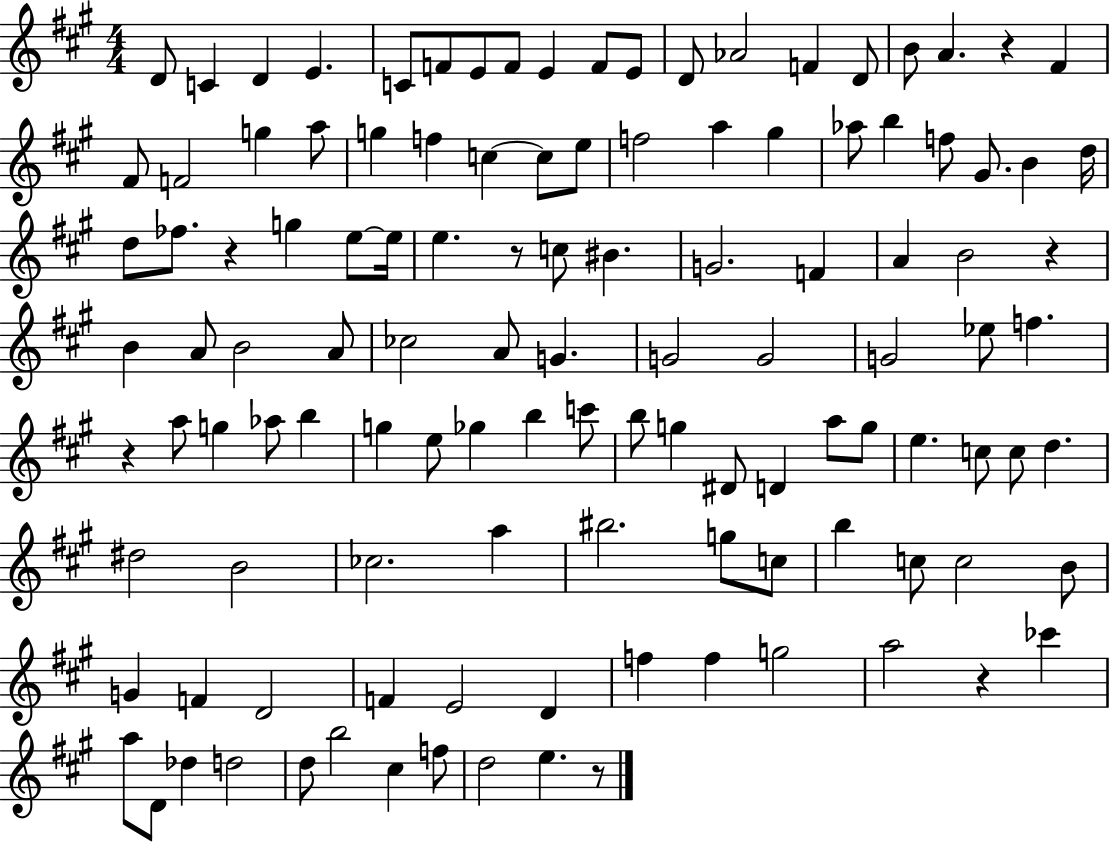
X:1
T:
M:4/4
L:1/8
K:A
D =C2 D2 E3 | =C =F E =F E2 =F E | D _A4 =F2 D | B A3 z2 F2 |
F =F4 =g2 a | =g2 =f2 =c2- =c e | =f4 a2 g2 | _a b2 =f G3/2 B2 d/2 |
d _f3/2 z2 =g2 e- e/2 | e3 z =c ^B3 | =G6 =F2 | A2 B4 z2 |
B2 A B4 A | _c4 A =G3 | =G4 =G4 | =G4 _e =f3 |
z2 a =g2 _a b2 | =g2 e _g2 b2 =c' | b =g2 ^D =D2 a =g | e3 =c =c d3 |
^d4 B4 | _c6 a2 | ^b6 =g =c | b2 =c =c4 B |
=G2 =F2 D4 | =F2 E4 D2 | =f2 =f2 =g4 | a4 z2 _c'2 |
a D _d2 =d4 | d b4 c2 =f | d4 e3 z |]